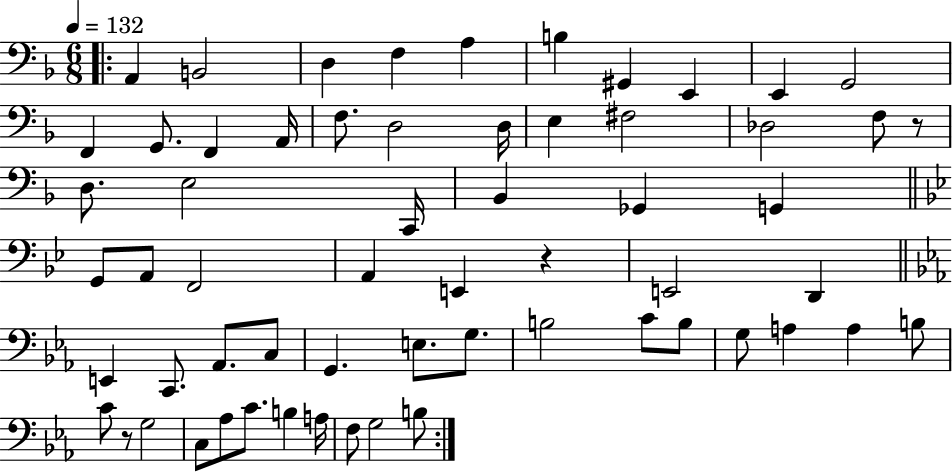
{
  \clef bass
  \numericTimeSignature
  \time 6/8
  \key f \major
  \tempo 4 = 132
  \repeat volta 2 { \bar ".|:" a,4 b,2 | d4 f4 a4 | b4 gis,4 e,4 | e,4 g,2 | \break f,4 g,8. f,4 a,16 | f8. d2 d16 | e4 fis2 | des2 f8 r8 | \break d8. e2 c,16 | bes,4 ges,4 g,4 | \bar "||" \break \key g \minor g,8 a,8 f,2 | a,4 e,4 r4 | e,2 d,4 | \bar "||" \break \key ees \major e,4 c,8. aes,8. c8 | g,4. e8. g8. | b2 c'8 b8 | g8 a4 a4 b8 | \break c'8 r8 g2 | c8 aes8 c'8. b4 a16 | f8 g2 b8 | }
}